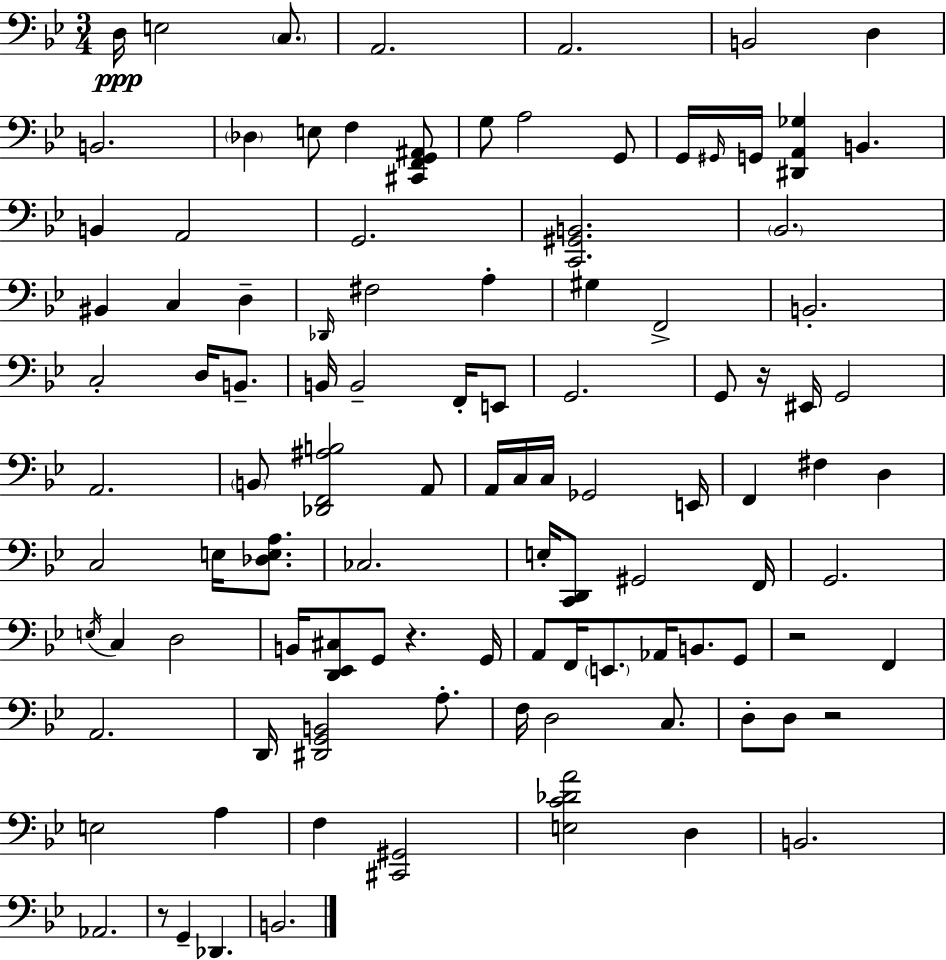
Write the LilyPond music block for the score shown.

{
  \clef bass
  \numericTimeSignature
  \time 3/4
  \key g \minor
  d16\ppp e2 \parenthesize c8. | a,2. | a,2. | b,2 d4 | \break b,2. | \parenthesize des4 e8 f4 <cis, f, g, ais,>8 | g8 a2 g,8 | g,16 \grace { gis,16 } g,16 <dis, a, ges>4 b,4. | \break b,4 a,2 | g,2. | <c, gis, b,>2. | \parenthesize bes,2. | \break bis,4 c4 d4-- | \grace { des,16 } fis2 a4-. | gis4 f,2-> | b,2.-. | \break c2-. d16 b,8.-- | b,16 b,2-- f,16-. e,8 | g,2. | g,8 r16 eis,16 g,2 | \break a,2. | \parenthesize b,8 <des, f, ais b>2 a,8 | a,16 c16 c16 ges,2 e,16 | f,4 fis4 d4 | \break c2 e16 <des e a>8. | ces2. | e16-. <c, d,>8 gis,2 f,16 | g,2. | \break \acciaccatura { e16 } c4 d2 | b,16 <d, ees, cis>8 g,8 r4. g,16 | a,8 f,16 \parenthesize e,8. aes,16 b,8. g,8 | r2 f,4 | \break a,2. | d,16 <dis, g, b,>2 a8.-. | f16 d2 c8. | d8-. d8 r2 | \break e2 a4 | f4 <cis, gis,>2 | <e c' des' a'>2 d4 | b,2. | \break aes,2. | r8 g,4-- des,4. | b,2. | \bar "|."
}